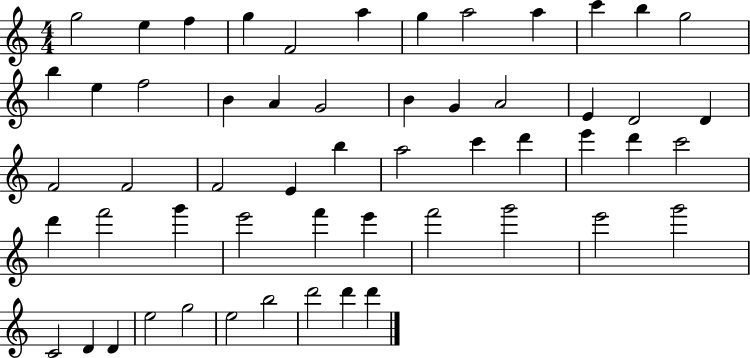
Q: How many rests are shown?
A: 0